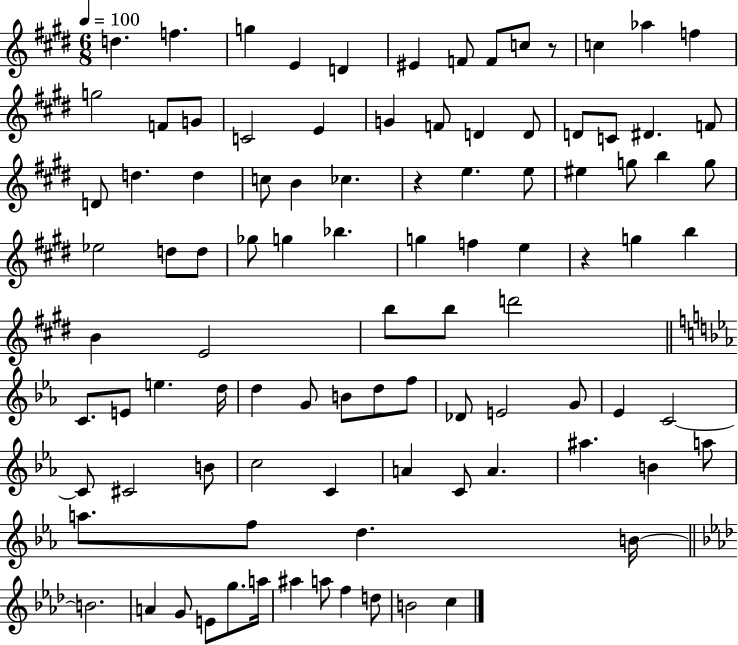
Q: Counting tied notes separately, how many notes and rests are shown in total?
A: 97